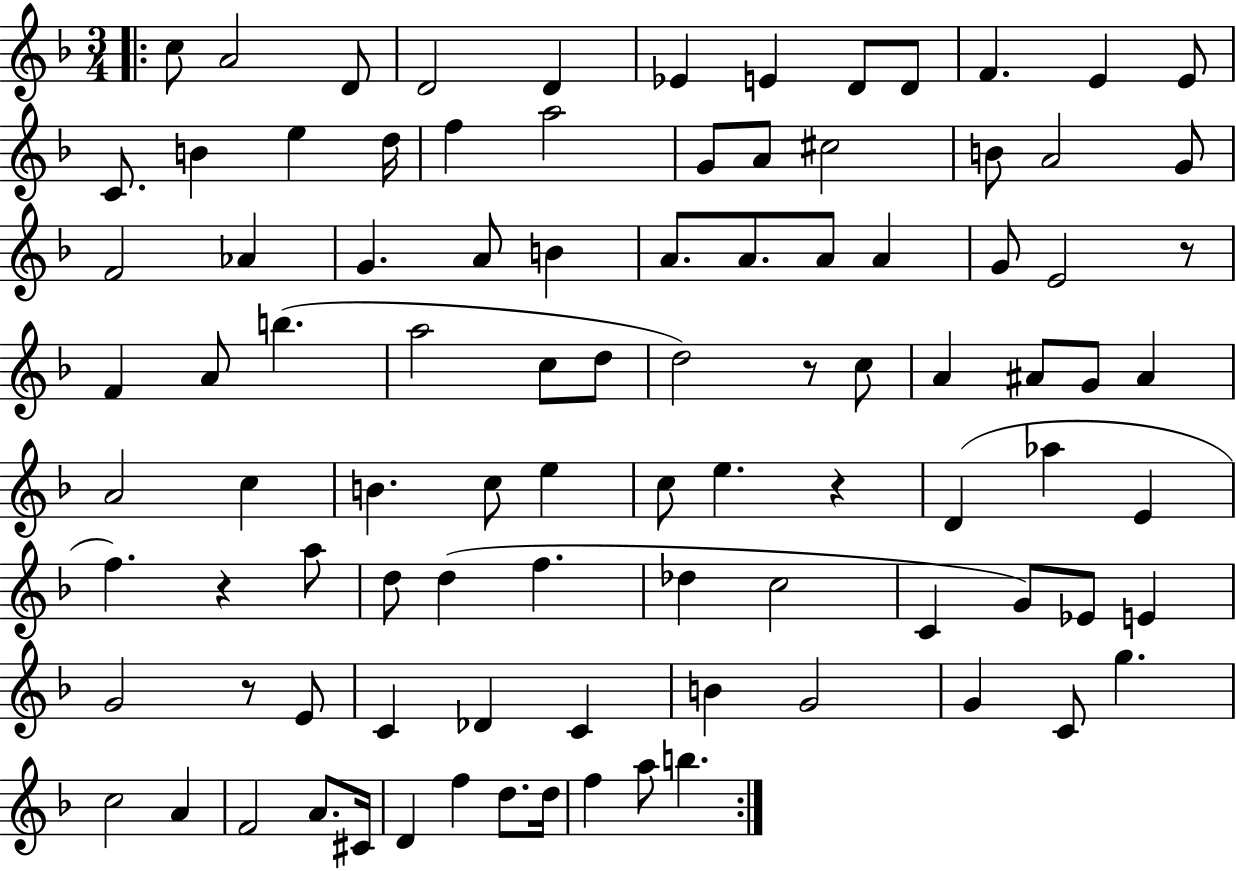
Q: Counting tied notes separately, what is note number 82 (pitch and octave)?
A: A4